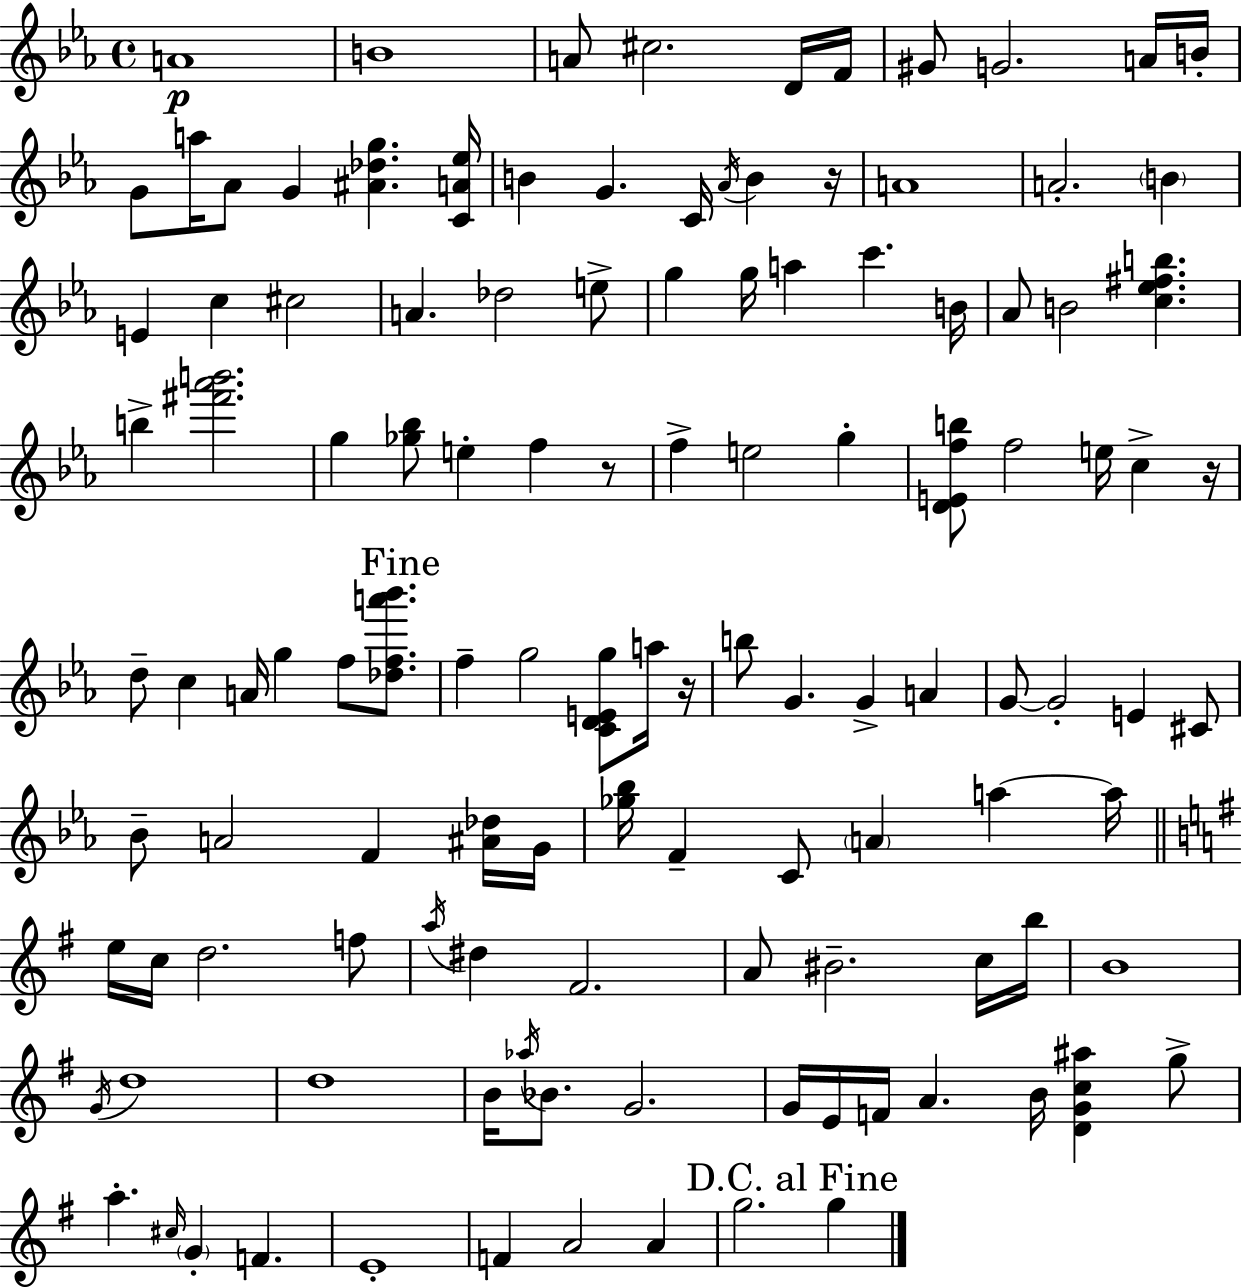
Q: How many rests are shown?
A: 4